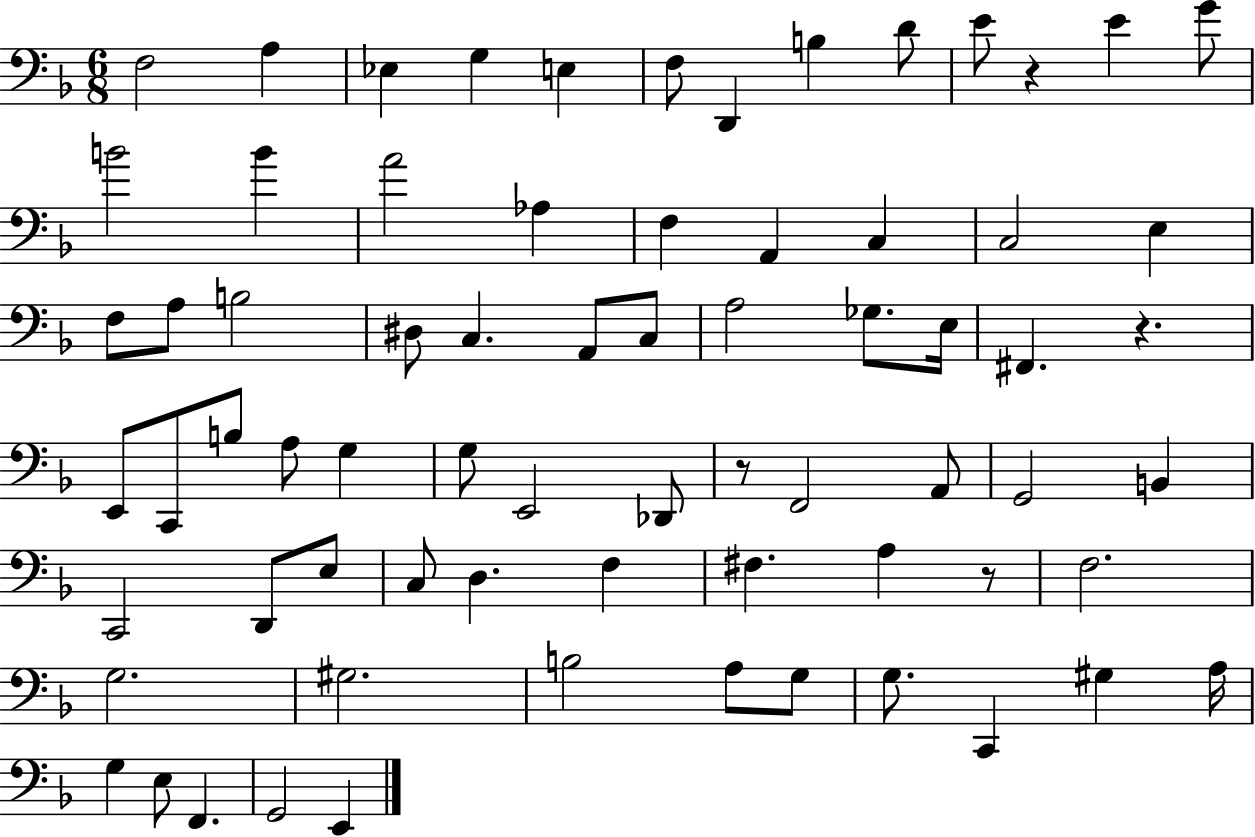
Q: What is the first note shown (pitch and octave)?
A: F3